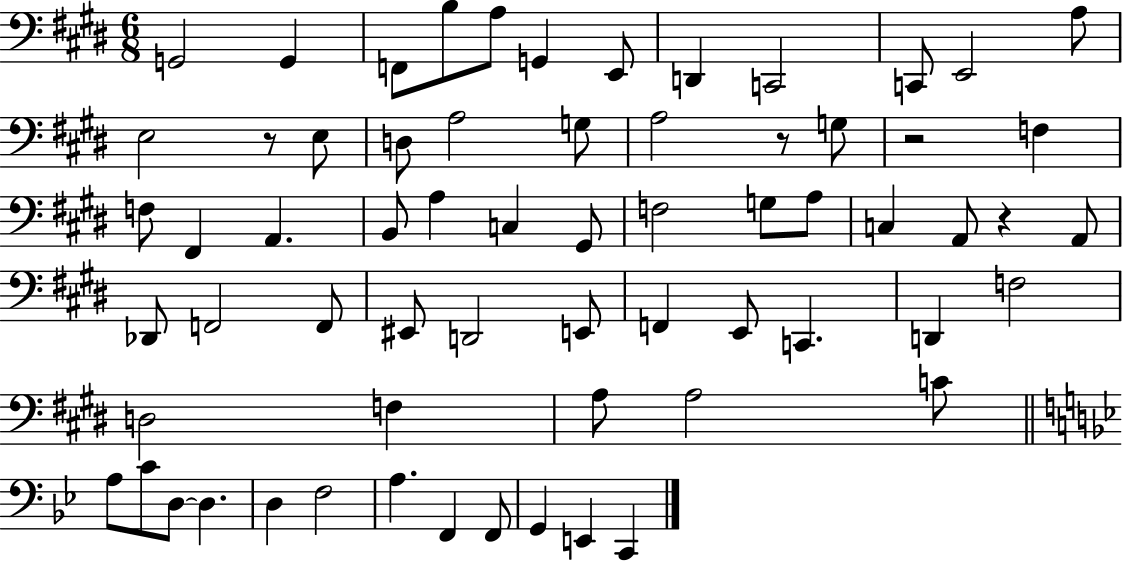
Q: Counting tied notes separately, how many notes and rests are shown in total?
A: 65